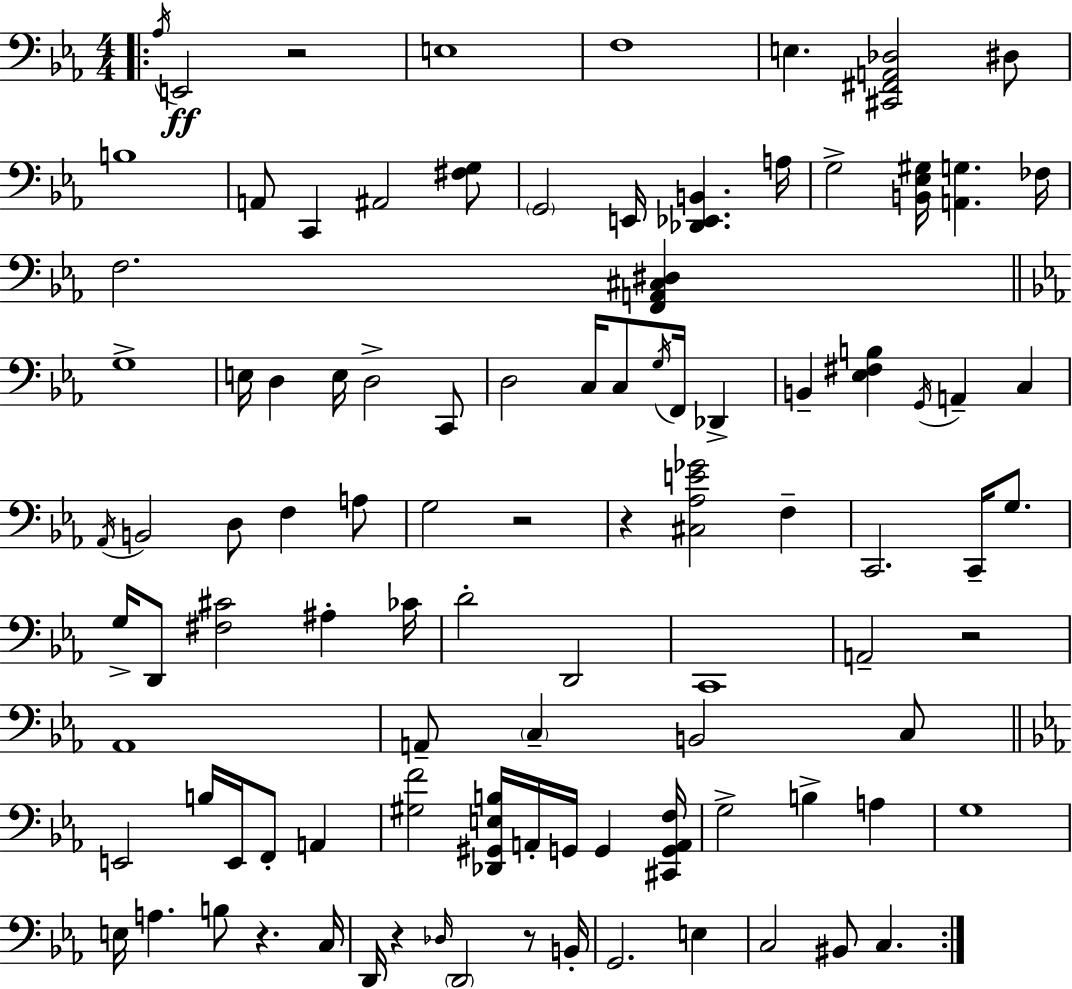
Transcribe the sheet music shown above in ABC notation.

X:1
T:
M:4/4
L:1/8
K:Eb clef=bass
|: {/A,/2} !ff!=E,,4 z4 | =E,8 | F,8 | =E,3 [^C,,^F,,=A,,_D,]4 ^D, |
=B,8 | =A,, C,,2 ^A,,4 [^F,G,] | G,,4 =E,,/2 [_D,,_E,,=B,,]3 =A,/2 | !accent!G,4 [=B,,E,^G,]/2 [=A,,=G,]3 _F,/2 |
F,6 [F,,=A,,^C,^D,]2 ||
K:Cm clef=bass
!accent!G,8 | =E,/2 D,2 =E,/2 !accent!D,4 C,, | D,4 C,/2 C, {/G,/2} F,,/2 !accent!_D,,2 | !tenuto!=B,,2 [E,^F,=B,]2 {/G,,/2} !tenuto!=A,,2 C,2 |
{/A,,/2} =B,,4 D, F,2 =A, | G,4 z4 | z2 [^C,A,=E_G]4 !tenuto!F,2 | C,,6 !tenuto!C,,/2 G,3/2 |
!accent!G,/2 D,, [^F,^C]4 .^A,2 _C/2 | .D4 D,,4 | C,,8 | !tenuto!=A,,4 z4 |
A,,8 | !tenuto!=A,, !tenuto!C,2 =B,,4 C, ||
K:Eb clef=bass
=E,,4 =B,/2 =E,,/2 .F,, =A,,2 | [^G,F]4 [_D,,^G,,=E,=B,]/2 .=A,,/2 =G,,/2 =G,,2 [^C,,=G,,=A,,F,]/2 | !accent!G,4 !accent!=B,2 =A,2 | G,8 |
=E,/2 =A,3 =B, z3 C,/2 | D,,/2 z2 {_D,/2} =D,,4 z .=B,,/2 | G,,6 =E,2 | C,4 ^B,, C,3 :|